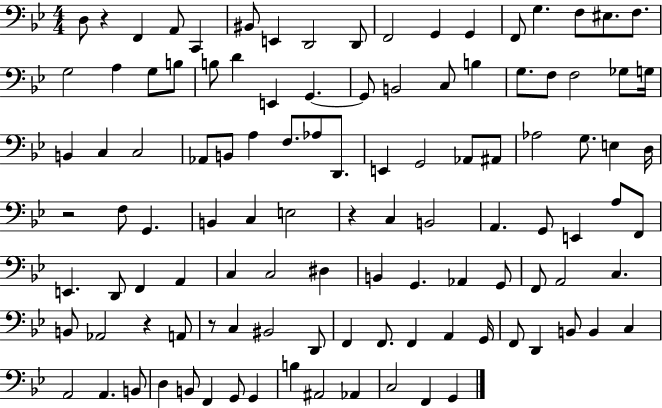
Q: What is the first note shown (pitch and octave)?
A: D3